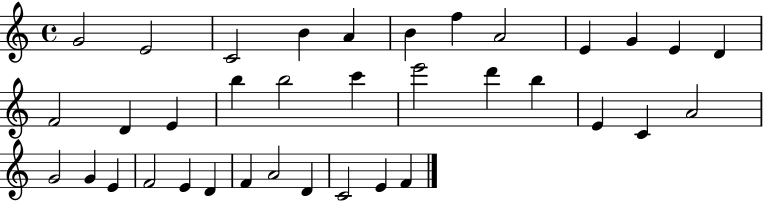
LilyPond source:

{
  \clef treble
  \time 4/4
  \defaultTimeSignature
  \key c \major
  g'2 e'2 | c'2 b'4 a'4 | b'4 f''4 a'2 | e'4 g'4 e'4 d'4 | \break f'2 d'4 e'4 | b''4 b''2 c'''4 | e'''2 d'''4 b''4 | e'4 c'4 a'2 | \break g'2 g'4 e'4 | f'2 e'4 d'4 | f'4 a'2 d'4 | c'2 e'4 f'4 | \break \bar "|."
}